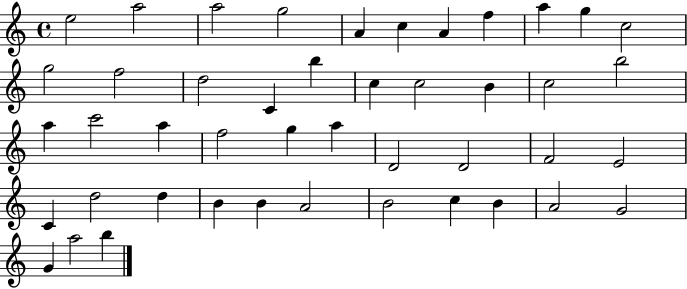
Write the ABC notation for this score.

X:1
T:
M:C
L:1/8
K:C
e4 a4 | a4 g4 | A2 c2 A2 f2 | a2 g2 c4 |
g4 f4 | d4 C2 b2 | c2 c4 B2 | c4 b4 |
a2 c'4 a2 | f4 g2 a2 | D4 D4 | F4 E4 |
C2 d4 d2 | B2 B2 A4 | B4 c2 B2 | A4 G4 |
G2 a4 b2 |]